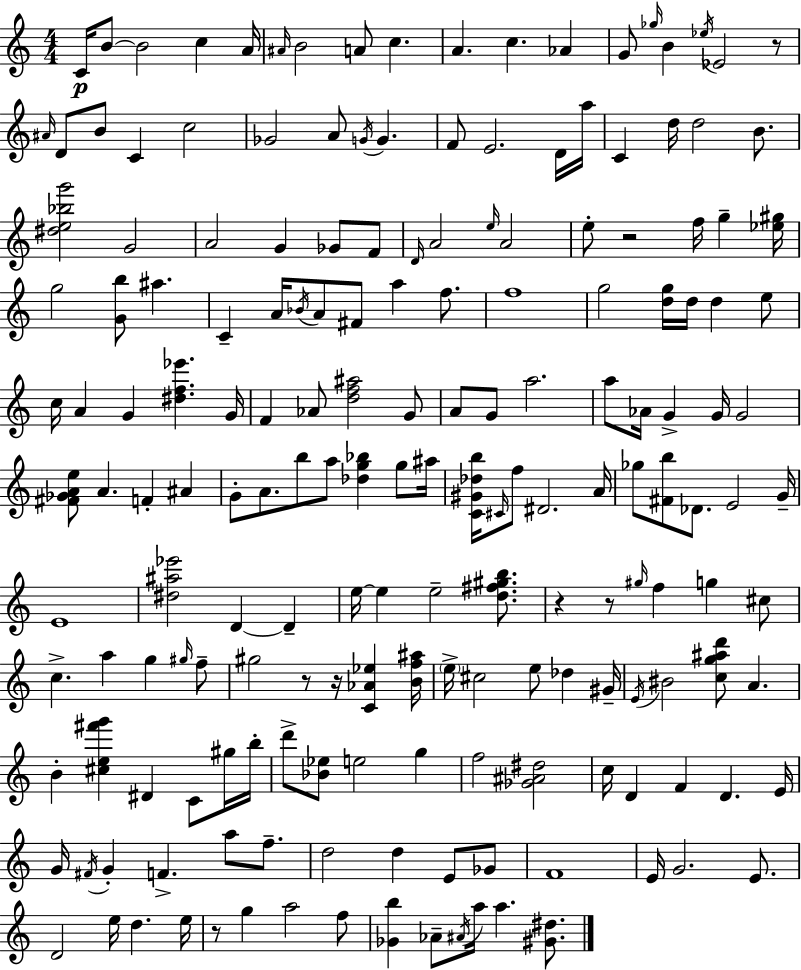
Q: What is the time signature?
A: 4/4